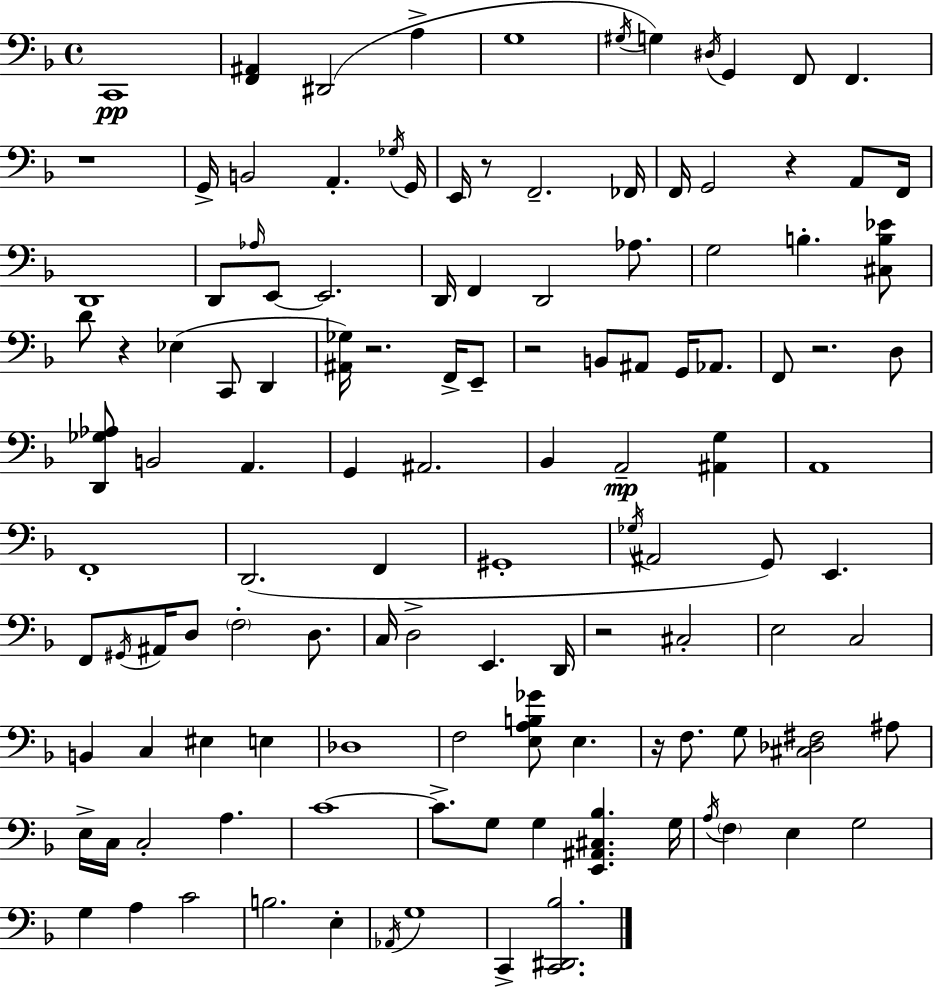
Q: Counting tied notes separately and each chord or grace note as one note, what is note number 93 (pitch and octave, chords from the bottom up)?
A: C3